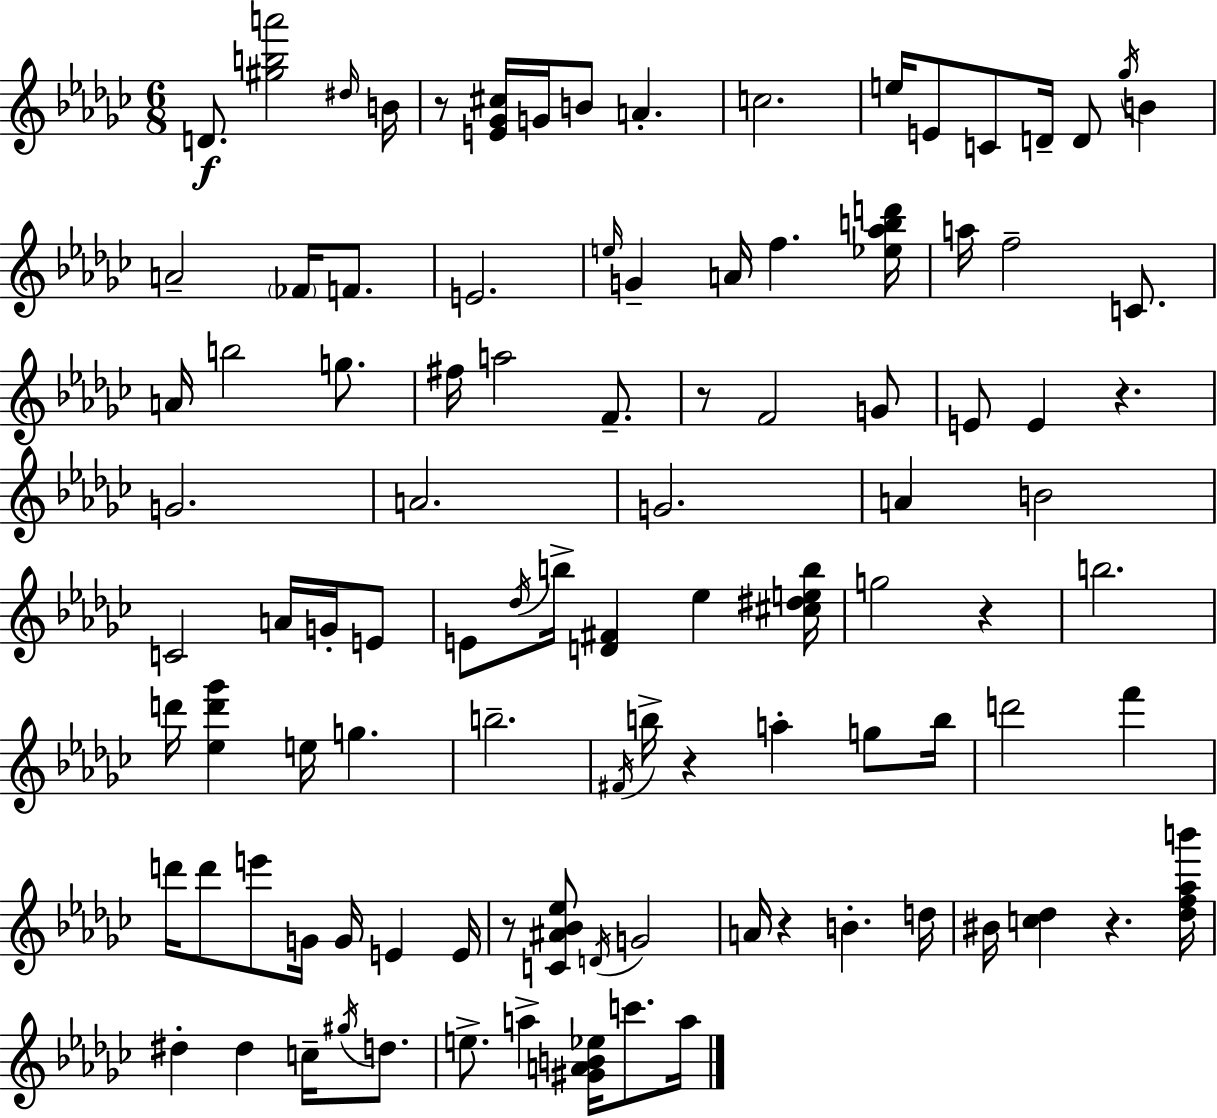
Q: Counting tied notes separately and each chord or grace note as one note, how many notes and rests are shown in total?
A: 101